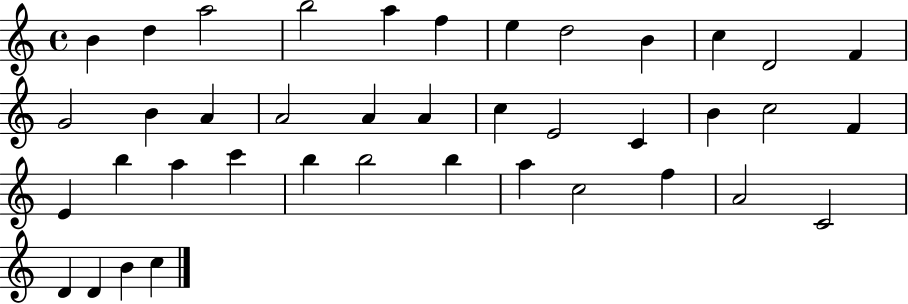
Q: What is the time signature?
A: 4/4